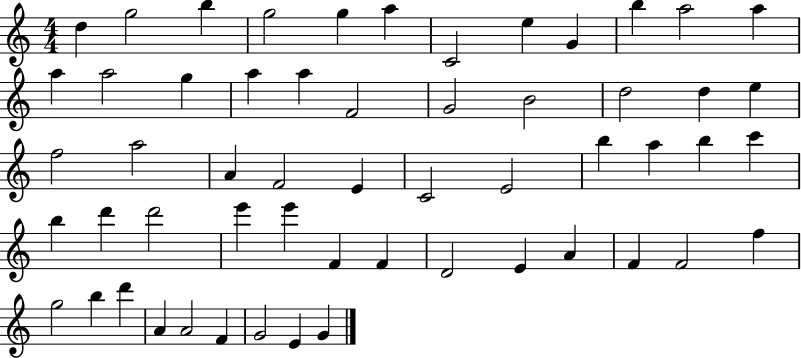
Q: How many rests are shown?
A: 0